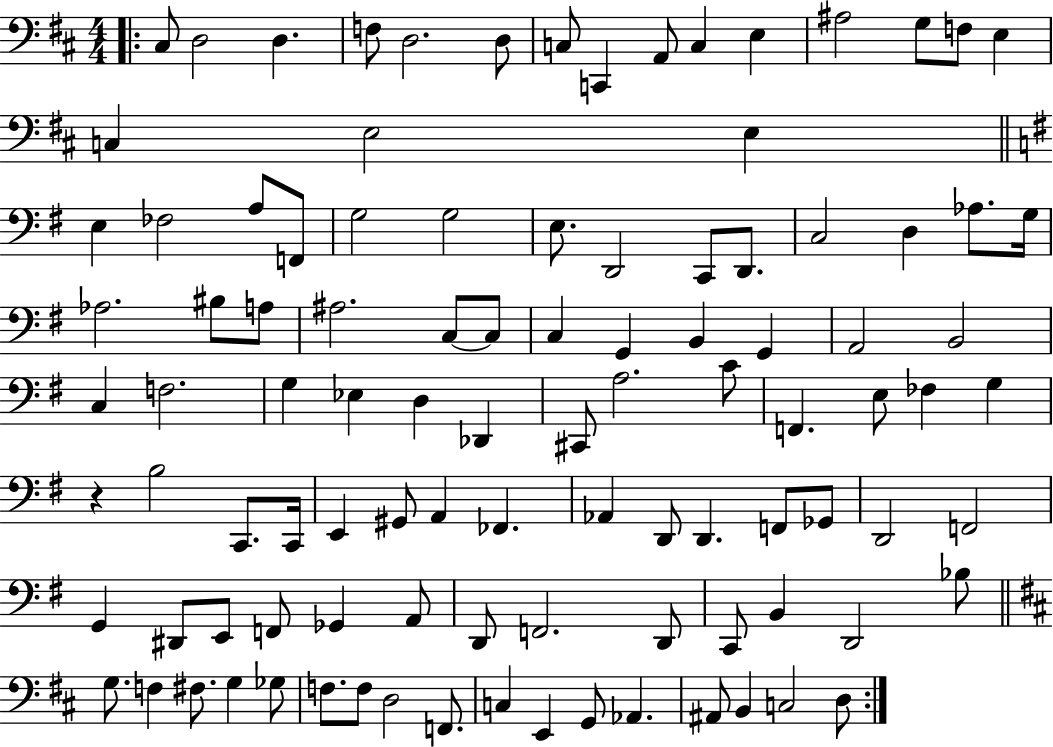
{
  \clef bass
  \numericTimeSignature
  \time 4/4
  \key d \major
  \repeat volta 2 { \bar ".|:" cis8 d2 d4. | f8 d2. d8 | c8 c,4 a,8 c4 e4 | ais2 g8 f8 e4 | \break c4 e2 e4 | \bar "||" \break \key e \minor e4 fes2 a8 f,8 | g2 g2 | e8. d,2 c,8 d,8. | c2 d4 aes8. g16 | \break aes2. bis8 a8 | ais2. c8~ c8 | c4 g,4 b,4 g,4 | a,2 b,2 | \break c4 f2. | g4 ees4 d4 des,4 | cis,8 a2. c'8 | f,4. e8 fes4 g4 | \break r4 b2 c,8. c,16 | e,4 gis,8 a,4 fes,4. | aes,4 d,8 d,4. f,8 ges,8 | d,2 f,2 | \break g,4 dis,8 e,8 f,8 ges,4 a,8 | d,8 f,2. d,8 | c,8 b,4 d,2 bes8 | \bar "||" \break \key d \major g8. f4 fis8. g4 ges8 | f8. f8 d2 f,8. | c4 e,4 g,8 aes,4. | ais,8 b,4 c2 d8 | \break }
}